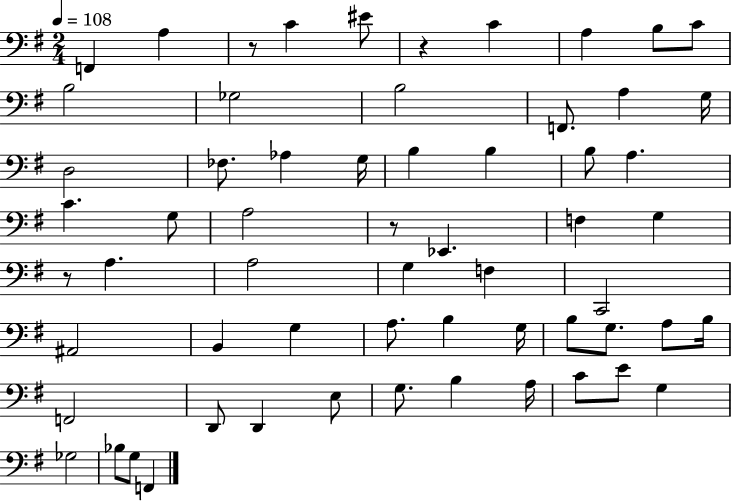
F2/q A3/q R/e C4/q E#4/e R/q C4/q A3/q B3/e C4/e B3/h Gb3/h B3/h F2/e. A3/q G3/s D3/h Fb3/e. Ab3/q G3/s B3/q B3/q B3/e A3/q. C4/q. G3/e A3/h R/e Eb2/q. F3/q G3/q R/e A3/q. A3/h G3/q F3/q C2/h A#2/h B2/q G3/q A3/e. B3/q G3/s B3/e G3/e. A3/e B3/s F2/h D2/e D2/q E3/e G3/e. B3/q A3/s C4/e E4/e G3/q Gb3/h Bb3/e G3/e F2/q